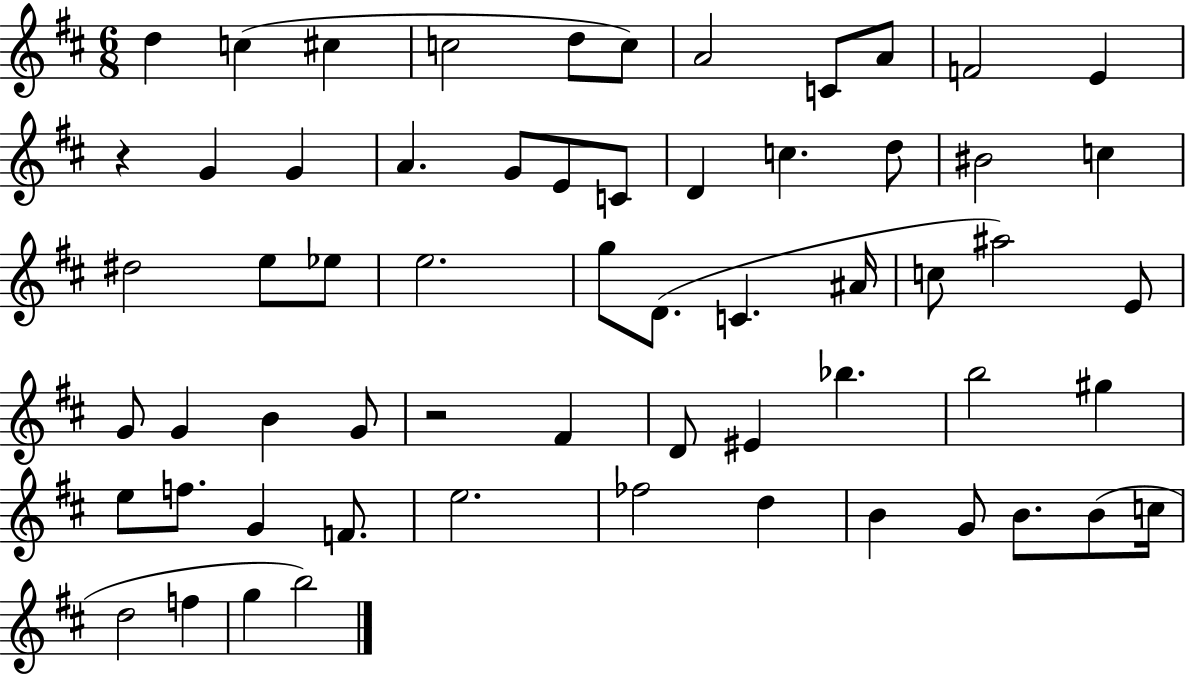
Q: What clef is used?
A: treble